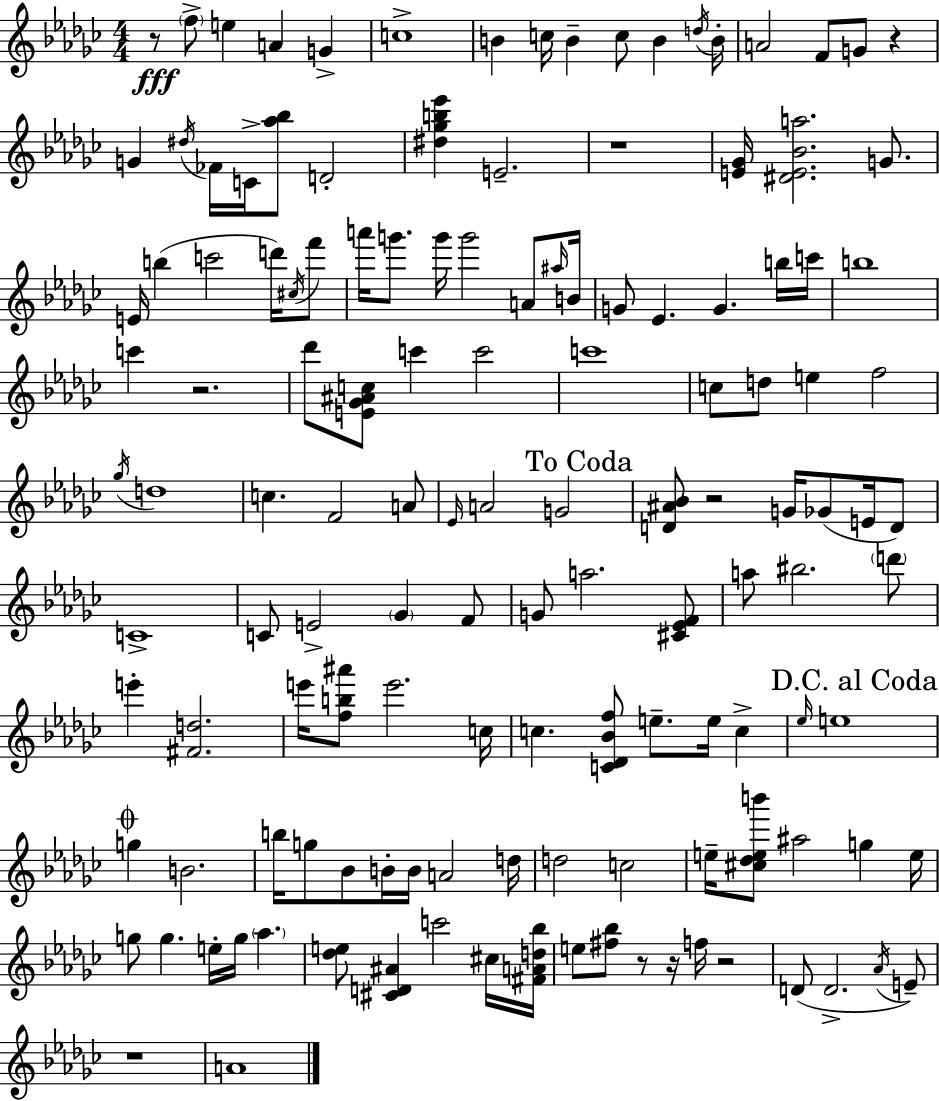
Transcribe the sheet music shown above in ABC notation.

X:1
T:
M:4/4
L:1/8
K:Ebm
!fff!z !accent!f =e2 =A2 !accent!=G2 | !accent!=c8 | =B2 =c/2 !tenuto!=B2 =c =B2 {/=d/2} .=B/2 | =A4 F =G z2 |
=G2 {/^d/2} _F/2 !accent!=C/2 [ab] .=D4 | [^dg=be']2 !tenuto!=E6 | z8 | [=EG]/2 [^D=EB=a]6 =G3/2 |
=E/2 (=b2 =c'4 =d'/2) {/^c/2} f' | =a'/2 =g'3/2 =g'/2 =g'4 =A {^a/2} =B/2 | =G E3 =G3 =b/2 =c'/2 | =b8 |
=c'2 z6 | d' [=EG^A=c] =c'2 =c'4 | =c'8 | =c =d =e2 f4 |
{/g/2} =d8 | =c3 F4 =A | {E/2} =A4 =G4 "^To Coda"| [=D^AB] z4 =G/2 (_G =E/2 =D) |
!accent!=C8 | =C !accent!=E4 G2 F | =G =a6 [^CEF] | =a ^b6 =d' |
.=e'2 [^F=d]6 | =e'/2 [f=b^a'] =e'6 =c/2 | =c3 [=CDBf] !tenuto!=e3/2 =e/2 !accent!=c2 | {e/2} =e8 "^D.C. al Coda"|
!coda!=g2 =B6 | =b/2 =g _B .=B/2 =B/2 =A4 =d/2 | =d4 =c4 | !tenuto!=e/2 [^cd=e=b'] ^a4 =g2 =e/2 |
=g =g3 .=e/2 =g/2 a3 | [d=e] [^C=D^A]2 =c'4 ^c/2 [^F=A=db]/2 | =e [^fb] z z/2 =f/2 z4 | (=D !accent!=D6 {/A/2} !tenuto!=E) |
z8 | =A8 |]